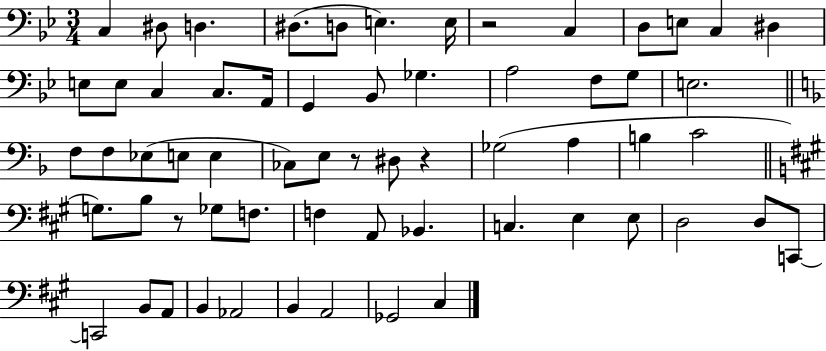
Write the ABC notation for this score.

X:1
T:
M:3/4
L:1/8
K:Bb clef=bass
C,2 ^D, =D,3 | (^D,3/2 =D, =E,3) =E,/2 | z4 C,2 | D, =E, C,2 ^D,2 |
=E, =E, C,2 C,3/2 A,,/2 | G,,2 B,, _G,3 | A,4 F, G, | =E,6 ||
K:F clef=bass
F, F, (_E, =E, =E,2 | _C,) E, z ^D, z2 | (_G,4 A,2 | =B,2 C4 ||
K:A clef=bass
=G,3/2) B, z _G, =F,3/2 | =F,2 A,, _B,,3 | =C,3 E,2 E, | D,4 D, =C,,- |
=C,,4 B,, A,, | B,,2 _A,,4 | B,,2 A,,4 | _G,,4 C,2 |]